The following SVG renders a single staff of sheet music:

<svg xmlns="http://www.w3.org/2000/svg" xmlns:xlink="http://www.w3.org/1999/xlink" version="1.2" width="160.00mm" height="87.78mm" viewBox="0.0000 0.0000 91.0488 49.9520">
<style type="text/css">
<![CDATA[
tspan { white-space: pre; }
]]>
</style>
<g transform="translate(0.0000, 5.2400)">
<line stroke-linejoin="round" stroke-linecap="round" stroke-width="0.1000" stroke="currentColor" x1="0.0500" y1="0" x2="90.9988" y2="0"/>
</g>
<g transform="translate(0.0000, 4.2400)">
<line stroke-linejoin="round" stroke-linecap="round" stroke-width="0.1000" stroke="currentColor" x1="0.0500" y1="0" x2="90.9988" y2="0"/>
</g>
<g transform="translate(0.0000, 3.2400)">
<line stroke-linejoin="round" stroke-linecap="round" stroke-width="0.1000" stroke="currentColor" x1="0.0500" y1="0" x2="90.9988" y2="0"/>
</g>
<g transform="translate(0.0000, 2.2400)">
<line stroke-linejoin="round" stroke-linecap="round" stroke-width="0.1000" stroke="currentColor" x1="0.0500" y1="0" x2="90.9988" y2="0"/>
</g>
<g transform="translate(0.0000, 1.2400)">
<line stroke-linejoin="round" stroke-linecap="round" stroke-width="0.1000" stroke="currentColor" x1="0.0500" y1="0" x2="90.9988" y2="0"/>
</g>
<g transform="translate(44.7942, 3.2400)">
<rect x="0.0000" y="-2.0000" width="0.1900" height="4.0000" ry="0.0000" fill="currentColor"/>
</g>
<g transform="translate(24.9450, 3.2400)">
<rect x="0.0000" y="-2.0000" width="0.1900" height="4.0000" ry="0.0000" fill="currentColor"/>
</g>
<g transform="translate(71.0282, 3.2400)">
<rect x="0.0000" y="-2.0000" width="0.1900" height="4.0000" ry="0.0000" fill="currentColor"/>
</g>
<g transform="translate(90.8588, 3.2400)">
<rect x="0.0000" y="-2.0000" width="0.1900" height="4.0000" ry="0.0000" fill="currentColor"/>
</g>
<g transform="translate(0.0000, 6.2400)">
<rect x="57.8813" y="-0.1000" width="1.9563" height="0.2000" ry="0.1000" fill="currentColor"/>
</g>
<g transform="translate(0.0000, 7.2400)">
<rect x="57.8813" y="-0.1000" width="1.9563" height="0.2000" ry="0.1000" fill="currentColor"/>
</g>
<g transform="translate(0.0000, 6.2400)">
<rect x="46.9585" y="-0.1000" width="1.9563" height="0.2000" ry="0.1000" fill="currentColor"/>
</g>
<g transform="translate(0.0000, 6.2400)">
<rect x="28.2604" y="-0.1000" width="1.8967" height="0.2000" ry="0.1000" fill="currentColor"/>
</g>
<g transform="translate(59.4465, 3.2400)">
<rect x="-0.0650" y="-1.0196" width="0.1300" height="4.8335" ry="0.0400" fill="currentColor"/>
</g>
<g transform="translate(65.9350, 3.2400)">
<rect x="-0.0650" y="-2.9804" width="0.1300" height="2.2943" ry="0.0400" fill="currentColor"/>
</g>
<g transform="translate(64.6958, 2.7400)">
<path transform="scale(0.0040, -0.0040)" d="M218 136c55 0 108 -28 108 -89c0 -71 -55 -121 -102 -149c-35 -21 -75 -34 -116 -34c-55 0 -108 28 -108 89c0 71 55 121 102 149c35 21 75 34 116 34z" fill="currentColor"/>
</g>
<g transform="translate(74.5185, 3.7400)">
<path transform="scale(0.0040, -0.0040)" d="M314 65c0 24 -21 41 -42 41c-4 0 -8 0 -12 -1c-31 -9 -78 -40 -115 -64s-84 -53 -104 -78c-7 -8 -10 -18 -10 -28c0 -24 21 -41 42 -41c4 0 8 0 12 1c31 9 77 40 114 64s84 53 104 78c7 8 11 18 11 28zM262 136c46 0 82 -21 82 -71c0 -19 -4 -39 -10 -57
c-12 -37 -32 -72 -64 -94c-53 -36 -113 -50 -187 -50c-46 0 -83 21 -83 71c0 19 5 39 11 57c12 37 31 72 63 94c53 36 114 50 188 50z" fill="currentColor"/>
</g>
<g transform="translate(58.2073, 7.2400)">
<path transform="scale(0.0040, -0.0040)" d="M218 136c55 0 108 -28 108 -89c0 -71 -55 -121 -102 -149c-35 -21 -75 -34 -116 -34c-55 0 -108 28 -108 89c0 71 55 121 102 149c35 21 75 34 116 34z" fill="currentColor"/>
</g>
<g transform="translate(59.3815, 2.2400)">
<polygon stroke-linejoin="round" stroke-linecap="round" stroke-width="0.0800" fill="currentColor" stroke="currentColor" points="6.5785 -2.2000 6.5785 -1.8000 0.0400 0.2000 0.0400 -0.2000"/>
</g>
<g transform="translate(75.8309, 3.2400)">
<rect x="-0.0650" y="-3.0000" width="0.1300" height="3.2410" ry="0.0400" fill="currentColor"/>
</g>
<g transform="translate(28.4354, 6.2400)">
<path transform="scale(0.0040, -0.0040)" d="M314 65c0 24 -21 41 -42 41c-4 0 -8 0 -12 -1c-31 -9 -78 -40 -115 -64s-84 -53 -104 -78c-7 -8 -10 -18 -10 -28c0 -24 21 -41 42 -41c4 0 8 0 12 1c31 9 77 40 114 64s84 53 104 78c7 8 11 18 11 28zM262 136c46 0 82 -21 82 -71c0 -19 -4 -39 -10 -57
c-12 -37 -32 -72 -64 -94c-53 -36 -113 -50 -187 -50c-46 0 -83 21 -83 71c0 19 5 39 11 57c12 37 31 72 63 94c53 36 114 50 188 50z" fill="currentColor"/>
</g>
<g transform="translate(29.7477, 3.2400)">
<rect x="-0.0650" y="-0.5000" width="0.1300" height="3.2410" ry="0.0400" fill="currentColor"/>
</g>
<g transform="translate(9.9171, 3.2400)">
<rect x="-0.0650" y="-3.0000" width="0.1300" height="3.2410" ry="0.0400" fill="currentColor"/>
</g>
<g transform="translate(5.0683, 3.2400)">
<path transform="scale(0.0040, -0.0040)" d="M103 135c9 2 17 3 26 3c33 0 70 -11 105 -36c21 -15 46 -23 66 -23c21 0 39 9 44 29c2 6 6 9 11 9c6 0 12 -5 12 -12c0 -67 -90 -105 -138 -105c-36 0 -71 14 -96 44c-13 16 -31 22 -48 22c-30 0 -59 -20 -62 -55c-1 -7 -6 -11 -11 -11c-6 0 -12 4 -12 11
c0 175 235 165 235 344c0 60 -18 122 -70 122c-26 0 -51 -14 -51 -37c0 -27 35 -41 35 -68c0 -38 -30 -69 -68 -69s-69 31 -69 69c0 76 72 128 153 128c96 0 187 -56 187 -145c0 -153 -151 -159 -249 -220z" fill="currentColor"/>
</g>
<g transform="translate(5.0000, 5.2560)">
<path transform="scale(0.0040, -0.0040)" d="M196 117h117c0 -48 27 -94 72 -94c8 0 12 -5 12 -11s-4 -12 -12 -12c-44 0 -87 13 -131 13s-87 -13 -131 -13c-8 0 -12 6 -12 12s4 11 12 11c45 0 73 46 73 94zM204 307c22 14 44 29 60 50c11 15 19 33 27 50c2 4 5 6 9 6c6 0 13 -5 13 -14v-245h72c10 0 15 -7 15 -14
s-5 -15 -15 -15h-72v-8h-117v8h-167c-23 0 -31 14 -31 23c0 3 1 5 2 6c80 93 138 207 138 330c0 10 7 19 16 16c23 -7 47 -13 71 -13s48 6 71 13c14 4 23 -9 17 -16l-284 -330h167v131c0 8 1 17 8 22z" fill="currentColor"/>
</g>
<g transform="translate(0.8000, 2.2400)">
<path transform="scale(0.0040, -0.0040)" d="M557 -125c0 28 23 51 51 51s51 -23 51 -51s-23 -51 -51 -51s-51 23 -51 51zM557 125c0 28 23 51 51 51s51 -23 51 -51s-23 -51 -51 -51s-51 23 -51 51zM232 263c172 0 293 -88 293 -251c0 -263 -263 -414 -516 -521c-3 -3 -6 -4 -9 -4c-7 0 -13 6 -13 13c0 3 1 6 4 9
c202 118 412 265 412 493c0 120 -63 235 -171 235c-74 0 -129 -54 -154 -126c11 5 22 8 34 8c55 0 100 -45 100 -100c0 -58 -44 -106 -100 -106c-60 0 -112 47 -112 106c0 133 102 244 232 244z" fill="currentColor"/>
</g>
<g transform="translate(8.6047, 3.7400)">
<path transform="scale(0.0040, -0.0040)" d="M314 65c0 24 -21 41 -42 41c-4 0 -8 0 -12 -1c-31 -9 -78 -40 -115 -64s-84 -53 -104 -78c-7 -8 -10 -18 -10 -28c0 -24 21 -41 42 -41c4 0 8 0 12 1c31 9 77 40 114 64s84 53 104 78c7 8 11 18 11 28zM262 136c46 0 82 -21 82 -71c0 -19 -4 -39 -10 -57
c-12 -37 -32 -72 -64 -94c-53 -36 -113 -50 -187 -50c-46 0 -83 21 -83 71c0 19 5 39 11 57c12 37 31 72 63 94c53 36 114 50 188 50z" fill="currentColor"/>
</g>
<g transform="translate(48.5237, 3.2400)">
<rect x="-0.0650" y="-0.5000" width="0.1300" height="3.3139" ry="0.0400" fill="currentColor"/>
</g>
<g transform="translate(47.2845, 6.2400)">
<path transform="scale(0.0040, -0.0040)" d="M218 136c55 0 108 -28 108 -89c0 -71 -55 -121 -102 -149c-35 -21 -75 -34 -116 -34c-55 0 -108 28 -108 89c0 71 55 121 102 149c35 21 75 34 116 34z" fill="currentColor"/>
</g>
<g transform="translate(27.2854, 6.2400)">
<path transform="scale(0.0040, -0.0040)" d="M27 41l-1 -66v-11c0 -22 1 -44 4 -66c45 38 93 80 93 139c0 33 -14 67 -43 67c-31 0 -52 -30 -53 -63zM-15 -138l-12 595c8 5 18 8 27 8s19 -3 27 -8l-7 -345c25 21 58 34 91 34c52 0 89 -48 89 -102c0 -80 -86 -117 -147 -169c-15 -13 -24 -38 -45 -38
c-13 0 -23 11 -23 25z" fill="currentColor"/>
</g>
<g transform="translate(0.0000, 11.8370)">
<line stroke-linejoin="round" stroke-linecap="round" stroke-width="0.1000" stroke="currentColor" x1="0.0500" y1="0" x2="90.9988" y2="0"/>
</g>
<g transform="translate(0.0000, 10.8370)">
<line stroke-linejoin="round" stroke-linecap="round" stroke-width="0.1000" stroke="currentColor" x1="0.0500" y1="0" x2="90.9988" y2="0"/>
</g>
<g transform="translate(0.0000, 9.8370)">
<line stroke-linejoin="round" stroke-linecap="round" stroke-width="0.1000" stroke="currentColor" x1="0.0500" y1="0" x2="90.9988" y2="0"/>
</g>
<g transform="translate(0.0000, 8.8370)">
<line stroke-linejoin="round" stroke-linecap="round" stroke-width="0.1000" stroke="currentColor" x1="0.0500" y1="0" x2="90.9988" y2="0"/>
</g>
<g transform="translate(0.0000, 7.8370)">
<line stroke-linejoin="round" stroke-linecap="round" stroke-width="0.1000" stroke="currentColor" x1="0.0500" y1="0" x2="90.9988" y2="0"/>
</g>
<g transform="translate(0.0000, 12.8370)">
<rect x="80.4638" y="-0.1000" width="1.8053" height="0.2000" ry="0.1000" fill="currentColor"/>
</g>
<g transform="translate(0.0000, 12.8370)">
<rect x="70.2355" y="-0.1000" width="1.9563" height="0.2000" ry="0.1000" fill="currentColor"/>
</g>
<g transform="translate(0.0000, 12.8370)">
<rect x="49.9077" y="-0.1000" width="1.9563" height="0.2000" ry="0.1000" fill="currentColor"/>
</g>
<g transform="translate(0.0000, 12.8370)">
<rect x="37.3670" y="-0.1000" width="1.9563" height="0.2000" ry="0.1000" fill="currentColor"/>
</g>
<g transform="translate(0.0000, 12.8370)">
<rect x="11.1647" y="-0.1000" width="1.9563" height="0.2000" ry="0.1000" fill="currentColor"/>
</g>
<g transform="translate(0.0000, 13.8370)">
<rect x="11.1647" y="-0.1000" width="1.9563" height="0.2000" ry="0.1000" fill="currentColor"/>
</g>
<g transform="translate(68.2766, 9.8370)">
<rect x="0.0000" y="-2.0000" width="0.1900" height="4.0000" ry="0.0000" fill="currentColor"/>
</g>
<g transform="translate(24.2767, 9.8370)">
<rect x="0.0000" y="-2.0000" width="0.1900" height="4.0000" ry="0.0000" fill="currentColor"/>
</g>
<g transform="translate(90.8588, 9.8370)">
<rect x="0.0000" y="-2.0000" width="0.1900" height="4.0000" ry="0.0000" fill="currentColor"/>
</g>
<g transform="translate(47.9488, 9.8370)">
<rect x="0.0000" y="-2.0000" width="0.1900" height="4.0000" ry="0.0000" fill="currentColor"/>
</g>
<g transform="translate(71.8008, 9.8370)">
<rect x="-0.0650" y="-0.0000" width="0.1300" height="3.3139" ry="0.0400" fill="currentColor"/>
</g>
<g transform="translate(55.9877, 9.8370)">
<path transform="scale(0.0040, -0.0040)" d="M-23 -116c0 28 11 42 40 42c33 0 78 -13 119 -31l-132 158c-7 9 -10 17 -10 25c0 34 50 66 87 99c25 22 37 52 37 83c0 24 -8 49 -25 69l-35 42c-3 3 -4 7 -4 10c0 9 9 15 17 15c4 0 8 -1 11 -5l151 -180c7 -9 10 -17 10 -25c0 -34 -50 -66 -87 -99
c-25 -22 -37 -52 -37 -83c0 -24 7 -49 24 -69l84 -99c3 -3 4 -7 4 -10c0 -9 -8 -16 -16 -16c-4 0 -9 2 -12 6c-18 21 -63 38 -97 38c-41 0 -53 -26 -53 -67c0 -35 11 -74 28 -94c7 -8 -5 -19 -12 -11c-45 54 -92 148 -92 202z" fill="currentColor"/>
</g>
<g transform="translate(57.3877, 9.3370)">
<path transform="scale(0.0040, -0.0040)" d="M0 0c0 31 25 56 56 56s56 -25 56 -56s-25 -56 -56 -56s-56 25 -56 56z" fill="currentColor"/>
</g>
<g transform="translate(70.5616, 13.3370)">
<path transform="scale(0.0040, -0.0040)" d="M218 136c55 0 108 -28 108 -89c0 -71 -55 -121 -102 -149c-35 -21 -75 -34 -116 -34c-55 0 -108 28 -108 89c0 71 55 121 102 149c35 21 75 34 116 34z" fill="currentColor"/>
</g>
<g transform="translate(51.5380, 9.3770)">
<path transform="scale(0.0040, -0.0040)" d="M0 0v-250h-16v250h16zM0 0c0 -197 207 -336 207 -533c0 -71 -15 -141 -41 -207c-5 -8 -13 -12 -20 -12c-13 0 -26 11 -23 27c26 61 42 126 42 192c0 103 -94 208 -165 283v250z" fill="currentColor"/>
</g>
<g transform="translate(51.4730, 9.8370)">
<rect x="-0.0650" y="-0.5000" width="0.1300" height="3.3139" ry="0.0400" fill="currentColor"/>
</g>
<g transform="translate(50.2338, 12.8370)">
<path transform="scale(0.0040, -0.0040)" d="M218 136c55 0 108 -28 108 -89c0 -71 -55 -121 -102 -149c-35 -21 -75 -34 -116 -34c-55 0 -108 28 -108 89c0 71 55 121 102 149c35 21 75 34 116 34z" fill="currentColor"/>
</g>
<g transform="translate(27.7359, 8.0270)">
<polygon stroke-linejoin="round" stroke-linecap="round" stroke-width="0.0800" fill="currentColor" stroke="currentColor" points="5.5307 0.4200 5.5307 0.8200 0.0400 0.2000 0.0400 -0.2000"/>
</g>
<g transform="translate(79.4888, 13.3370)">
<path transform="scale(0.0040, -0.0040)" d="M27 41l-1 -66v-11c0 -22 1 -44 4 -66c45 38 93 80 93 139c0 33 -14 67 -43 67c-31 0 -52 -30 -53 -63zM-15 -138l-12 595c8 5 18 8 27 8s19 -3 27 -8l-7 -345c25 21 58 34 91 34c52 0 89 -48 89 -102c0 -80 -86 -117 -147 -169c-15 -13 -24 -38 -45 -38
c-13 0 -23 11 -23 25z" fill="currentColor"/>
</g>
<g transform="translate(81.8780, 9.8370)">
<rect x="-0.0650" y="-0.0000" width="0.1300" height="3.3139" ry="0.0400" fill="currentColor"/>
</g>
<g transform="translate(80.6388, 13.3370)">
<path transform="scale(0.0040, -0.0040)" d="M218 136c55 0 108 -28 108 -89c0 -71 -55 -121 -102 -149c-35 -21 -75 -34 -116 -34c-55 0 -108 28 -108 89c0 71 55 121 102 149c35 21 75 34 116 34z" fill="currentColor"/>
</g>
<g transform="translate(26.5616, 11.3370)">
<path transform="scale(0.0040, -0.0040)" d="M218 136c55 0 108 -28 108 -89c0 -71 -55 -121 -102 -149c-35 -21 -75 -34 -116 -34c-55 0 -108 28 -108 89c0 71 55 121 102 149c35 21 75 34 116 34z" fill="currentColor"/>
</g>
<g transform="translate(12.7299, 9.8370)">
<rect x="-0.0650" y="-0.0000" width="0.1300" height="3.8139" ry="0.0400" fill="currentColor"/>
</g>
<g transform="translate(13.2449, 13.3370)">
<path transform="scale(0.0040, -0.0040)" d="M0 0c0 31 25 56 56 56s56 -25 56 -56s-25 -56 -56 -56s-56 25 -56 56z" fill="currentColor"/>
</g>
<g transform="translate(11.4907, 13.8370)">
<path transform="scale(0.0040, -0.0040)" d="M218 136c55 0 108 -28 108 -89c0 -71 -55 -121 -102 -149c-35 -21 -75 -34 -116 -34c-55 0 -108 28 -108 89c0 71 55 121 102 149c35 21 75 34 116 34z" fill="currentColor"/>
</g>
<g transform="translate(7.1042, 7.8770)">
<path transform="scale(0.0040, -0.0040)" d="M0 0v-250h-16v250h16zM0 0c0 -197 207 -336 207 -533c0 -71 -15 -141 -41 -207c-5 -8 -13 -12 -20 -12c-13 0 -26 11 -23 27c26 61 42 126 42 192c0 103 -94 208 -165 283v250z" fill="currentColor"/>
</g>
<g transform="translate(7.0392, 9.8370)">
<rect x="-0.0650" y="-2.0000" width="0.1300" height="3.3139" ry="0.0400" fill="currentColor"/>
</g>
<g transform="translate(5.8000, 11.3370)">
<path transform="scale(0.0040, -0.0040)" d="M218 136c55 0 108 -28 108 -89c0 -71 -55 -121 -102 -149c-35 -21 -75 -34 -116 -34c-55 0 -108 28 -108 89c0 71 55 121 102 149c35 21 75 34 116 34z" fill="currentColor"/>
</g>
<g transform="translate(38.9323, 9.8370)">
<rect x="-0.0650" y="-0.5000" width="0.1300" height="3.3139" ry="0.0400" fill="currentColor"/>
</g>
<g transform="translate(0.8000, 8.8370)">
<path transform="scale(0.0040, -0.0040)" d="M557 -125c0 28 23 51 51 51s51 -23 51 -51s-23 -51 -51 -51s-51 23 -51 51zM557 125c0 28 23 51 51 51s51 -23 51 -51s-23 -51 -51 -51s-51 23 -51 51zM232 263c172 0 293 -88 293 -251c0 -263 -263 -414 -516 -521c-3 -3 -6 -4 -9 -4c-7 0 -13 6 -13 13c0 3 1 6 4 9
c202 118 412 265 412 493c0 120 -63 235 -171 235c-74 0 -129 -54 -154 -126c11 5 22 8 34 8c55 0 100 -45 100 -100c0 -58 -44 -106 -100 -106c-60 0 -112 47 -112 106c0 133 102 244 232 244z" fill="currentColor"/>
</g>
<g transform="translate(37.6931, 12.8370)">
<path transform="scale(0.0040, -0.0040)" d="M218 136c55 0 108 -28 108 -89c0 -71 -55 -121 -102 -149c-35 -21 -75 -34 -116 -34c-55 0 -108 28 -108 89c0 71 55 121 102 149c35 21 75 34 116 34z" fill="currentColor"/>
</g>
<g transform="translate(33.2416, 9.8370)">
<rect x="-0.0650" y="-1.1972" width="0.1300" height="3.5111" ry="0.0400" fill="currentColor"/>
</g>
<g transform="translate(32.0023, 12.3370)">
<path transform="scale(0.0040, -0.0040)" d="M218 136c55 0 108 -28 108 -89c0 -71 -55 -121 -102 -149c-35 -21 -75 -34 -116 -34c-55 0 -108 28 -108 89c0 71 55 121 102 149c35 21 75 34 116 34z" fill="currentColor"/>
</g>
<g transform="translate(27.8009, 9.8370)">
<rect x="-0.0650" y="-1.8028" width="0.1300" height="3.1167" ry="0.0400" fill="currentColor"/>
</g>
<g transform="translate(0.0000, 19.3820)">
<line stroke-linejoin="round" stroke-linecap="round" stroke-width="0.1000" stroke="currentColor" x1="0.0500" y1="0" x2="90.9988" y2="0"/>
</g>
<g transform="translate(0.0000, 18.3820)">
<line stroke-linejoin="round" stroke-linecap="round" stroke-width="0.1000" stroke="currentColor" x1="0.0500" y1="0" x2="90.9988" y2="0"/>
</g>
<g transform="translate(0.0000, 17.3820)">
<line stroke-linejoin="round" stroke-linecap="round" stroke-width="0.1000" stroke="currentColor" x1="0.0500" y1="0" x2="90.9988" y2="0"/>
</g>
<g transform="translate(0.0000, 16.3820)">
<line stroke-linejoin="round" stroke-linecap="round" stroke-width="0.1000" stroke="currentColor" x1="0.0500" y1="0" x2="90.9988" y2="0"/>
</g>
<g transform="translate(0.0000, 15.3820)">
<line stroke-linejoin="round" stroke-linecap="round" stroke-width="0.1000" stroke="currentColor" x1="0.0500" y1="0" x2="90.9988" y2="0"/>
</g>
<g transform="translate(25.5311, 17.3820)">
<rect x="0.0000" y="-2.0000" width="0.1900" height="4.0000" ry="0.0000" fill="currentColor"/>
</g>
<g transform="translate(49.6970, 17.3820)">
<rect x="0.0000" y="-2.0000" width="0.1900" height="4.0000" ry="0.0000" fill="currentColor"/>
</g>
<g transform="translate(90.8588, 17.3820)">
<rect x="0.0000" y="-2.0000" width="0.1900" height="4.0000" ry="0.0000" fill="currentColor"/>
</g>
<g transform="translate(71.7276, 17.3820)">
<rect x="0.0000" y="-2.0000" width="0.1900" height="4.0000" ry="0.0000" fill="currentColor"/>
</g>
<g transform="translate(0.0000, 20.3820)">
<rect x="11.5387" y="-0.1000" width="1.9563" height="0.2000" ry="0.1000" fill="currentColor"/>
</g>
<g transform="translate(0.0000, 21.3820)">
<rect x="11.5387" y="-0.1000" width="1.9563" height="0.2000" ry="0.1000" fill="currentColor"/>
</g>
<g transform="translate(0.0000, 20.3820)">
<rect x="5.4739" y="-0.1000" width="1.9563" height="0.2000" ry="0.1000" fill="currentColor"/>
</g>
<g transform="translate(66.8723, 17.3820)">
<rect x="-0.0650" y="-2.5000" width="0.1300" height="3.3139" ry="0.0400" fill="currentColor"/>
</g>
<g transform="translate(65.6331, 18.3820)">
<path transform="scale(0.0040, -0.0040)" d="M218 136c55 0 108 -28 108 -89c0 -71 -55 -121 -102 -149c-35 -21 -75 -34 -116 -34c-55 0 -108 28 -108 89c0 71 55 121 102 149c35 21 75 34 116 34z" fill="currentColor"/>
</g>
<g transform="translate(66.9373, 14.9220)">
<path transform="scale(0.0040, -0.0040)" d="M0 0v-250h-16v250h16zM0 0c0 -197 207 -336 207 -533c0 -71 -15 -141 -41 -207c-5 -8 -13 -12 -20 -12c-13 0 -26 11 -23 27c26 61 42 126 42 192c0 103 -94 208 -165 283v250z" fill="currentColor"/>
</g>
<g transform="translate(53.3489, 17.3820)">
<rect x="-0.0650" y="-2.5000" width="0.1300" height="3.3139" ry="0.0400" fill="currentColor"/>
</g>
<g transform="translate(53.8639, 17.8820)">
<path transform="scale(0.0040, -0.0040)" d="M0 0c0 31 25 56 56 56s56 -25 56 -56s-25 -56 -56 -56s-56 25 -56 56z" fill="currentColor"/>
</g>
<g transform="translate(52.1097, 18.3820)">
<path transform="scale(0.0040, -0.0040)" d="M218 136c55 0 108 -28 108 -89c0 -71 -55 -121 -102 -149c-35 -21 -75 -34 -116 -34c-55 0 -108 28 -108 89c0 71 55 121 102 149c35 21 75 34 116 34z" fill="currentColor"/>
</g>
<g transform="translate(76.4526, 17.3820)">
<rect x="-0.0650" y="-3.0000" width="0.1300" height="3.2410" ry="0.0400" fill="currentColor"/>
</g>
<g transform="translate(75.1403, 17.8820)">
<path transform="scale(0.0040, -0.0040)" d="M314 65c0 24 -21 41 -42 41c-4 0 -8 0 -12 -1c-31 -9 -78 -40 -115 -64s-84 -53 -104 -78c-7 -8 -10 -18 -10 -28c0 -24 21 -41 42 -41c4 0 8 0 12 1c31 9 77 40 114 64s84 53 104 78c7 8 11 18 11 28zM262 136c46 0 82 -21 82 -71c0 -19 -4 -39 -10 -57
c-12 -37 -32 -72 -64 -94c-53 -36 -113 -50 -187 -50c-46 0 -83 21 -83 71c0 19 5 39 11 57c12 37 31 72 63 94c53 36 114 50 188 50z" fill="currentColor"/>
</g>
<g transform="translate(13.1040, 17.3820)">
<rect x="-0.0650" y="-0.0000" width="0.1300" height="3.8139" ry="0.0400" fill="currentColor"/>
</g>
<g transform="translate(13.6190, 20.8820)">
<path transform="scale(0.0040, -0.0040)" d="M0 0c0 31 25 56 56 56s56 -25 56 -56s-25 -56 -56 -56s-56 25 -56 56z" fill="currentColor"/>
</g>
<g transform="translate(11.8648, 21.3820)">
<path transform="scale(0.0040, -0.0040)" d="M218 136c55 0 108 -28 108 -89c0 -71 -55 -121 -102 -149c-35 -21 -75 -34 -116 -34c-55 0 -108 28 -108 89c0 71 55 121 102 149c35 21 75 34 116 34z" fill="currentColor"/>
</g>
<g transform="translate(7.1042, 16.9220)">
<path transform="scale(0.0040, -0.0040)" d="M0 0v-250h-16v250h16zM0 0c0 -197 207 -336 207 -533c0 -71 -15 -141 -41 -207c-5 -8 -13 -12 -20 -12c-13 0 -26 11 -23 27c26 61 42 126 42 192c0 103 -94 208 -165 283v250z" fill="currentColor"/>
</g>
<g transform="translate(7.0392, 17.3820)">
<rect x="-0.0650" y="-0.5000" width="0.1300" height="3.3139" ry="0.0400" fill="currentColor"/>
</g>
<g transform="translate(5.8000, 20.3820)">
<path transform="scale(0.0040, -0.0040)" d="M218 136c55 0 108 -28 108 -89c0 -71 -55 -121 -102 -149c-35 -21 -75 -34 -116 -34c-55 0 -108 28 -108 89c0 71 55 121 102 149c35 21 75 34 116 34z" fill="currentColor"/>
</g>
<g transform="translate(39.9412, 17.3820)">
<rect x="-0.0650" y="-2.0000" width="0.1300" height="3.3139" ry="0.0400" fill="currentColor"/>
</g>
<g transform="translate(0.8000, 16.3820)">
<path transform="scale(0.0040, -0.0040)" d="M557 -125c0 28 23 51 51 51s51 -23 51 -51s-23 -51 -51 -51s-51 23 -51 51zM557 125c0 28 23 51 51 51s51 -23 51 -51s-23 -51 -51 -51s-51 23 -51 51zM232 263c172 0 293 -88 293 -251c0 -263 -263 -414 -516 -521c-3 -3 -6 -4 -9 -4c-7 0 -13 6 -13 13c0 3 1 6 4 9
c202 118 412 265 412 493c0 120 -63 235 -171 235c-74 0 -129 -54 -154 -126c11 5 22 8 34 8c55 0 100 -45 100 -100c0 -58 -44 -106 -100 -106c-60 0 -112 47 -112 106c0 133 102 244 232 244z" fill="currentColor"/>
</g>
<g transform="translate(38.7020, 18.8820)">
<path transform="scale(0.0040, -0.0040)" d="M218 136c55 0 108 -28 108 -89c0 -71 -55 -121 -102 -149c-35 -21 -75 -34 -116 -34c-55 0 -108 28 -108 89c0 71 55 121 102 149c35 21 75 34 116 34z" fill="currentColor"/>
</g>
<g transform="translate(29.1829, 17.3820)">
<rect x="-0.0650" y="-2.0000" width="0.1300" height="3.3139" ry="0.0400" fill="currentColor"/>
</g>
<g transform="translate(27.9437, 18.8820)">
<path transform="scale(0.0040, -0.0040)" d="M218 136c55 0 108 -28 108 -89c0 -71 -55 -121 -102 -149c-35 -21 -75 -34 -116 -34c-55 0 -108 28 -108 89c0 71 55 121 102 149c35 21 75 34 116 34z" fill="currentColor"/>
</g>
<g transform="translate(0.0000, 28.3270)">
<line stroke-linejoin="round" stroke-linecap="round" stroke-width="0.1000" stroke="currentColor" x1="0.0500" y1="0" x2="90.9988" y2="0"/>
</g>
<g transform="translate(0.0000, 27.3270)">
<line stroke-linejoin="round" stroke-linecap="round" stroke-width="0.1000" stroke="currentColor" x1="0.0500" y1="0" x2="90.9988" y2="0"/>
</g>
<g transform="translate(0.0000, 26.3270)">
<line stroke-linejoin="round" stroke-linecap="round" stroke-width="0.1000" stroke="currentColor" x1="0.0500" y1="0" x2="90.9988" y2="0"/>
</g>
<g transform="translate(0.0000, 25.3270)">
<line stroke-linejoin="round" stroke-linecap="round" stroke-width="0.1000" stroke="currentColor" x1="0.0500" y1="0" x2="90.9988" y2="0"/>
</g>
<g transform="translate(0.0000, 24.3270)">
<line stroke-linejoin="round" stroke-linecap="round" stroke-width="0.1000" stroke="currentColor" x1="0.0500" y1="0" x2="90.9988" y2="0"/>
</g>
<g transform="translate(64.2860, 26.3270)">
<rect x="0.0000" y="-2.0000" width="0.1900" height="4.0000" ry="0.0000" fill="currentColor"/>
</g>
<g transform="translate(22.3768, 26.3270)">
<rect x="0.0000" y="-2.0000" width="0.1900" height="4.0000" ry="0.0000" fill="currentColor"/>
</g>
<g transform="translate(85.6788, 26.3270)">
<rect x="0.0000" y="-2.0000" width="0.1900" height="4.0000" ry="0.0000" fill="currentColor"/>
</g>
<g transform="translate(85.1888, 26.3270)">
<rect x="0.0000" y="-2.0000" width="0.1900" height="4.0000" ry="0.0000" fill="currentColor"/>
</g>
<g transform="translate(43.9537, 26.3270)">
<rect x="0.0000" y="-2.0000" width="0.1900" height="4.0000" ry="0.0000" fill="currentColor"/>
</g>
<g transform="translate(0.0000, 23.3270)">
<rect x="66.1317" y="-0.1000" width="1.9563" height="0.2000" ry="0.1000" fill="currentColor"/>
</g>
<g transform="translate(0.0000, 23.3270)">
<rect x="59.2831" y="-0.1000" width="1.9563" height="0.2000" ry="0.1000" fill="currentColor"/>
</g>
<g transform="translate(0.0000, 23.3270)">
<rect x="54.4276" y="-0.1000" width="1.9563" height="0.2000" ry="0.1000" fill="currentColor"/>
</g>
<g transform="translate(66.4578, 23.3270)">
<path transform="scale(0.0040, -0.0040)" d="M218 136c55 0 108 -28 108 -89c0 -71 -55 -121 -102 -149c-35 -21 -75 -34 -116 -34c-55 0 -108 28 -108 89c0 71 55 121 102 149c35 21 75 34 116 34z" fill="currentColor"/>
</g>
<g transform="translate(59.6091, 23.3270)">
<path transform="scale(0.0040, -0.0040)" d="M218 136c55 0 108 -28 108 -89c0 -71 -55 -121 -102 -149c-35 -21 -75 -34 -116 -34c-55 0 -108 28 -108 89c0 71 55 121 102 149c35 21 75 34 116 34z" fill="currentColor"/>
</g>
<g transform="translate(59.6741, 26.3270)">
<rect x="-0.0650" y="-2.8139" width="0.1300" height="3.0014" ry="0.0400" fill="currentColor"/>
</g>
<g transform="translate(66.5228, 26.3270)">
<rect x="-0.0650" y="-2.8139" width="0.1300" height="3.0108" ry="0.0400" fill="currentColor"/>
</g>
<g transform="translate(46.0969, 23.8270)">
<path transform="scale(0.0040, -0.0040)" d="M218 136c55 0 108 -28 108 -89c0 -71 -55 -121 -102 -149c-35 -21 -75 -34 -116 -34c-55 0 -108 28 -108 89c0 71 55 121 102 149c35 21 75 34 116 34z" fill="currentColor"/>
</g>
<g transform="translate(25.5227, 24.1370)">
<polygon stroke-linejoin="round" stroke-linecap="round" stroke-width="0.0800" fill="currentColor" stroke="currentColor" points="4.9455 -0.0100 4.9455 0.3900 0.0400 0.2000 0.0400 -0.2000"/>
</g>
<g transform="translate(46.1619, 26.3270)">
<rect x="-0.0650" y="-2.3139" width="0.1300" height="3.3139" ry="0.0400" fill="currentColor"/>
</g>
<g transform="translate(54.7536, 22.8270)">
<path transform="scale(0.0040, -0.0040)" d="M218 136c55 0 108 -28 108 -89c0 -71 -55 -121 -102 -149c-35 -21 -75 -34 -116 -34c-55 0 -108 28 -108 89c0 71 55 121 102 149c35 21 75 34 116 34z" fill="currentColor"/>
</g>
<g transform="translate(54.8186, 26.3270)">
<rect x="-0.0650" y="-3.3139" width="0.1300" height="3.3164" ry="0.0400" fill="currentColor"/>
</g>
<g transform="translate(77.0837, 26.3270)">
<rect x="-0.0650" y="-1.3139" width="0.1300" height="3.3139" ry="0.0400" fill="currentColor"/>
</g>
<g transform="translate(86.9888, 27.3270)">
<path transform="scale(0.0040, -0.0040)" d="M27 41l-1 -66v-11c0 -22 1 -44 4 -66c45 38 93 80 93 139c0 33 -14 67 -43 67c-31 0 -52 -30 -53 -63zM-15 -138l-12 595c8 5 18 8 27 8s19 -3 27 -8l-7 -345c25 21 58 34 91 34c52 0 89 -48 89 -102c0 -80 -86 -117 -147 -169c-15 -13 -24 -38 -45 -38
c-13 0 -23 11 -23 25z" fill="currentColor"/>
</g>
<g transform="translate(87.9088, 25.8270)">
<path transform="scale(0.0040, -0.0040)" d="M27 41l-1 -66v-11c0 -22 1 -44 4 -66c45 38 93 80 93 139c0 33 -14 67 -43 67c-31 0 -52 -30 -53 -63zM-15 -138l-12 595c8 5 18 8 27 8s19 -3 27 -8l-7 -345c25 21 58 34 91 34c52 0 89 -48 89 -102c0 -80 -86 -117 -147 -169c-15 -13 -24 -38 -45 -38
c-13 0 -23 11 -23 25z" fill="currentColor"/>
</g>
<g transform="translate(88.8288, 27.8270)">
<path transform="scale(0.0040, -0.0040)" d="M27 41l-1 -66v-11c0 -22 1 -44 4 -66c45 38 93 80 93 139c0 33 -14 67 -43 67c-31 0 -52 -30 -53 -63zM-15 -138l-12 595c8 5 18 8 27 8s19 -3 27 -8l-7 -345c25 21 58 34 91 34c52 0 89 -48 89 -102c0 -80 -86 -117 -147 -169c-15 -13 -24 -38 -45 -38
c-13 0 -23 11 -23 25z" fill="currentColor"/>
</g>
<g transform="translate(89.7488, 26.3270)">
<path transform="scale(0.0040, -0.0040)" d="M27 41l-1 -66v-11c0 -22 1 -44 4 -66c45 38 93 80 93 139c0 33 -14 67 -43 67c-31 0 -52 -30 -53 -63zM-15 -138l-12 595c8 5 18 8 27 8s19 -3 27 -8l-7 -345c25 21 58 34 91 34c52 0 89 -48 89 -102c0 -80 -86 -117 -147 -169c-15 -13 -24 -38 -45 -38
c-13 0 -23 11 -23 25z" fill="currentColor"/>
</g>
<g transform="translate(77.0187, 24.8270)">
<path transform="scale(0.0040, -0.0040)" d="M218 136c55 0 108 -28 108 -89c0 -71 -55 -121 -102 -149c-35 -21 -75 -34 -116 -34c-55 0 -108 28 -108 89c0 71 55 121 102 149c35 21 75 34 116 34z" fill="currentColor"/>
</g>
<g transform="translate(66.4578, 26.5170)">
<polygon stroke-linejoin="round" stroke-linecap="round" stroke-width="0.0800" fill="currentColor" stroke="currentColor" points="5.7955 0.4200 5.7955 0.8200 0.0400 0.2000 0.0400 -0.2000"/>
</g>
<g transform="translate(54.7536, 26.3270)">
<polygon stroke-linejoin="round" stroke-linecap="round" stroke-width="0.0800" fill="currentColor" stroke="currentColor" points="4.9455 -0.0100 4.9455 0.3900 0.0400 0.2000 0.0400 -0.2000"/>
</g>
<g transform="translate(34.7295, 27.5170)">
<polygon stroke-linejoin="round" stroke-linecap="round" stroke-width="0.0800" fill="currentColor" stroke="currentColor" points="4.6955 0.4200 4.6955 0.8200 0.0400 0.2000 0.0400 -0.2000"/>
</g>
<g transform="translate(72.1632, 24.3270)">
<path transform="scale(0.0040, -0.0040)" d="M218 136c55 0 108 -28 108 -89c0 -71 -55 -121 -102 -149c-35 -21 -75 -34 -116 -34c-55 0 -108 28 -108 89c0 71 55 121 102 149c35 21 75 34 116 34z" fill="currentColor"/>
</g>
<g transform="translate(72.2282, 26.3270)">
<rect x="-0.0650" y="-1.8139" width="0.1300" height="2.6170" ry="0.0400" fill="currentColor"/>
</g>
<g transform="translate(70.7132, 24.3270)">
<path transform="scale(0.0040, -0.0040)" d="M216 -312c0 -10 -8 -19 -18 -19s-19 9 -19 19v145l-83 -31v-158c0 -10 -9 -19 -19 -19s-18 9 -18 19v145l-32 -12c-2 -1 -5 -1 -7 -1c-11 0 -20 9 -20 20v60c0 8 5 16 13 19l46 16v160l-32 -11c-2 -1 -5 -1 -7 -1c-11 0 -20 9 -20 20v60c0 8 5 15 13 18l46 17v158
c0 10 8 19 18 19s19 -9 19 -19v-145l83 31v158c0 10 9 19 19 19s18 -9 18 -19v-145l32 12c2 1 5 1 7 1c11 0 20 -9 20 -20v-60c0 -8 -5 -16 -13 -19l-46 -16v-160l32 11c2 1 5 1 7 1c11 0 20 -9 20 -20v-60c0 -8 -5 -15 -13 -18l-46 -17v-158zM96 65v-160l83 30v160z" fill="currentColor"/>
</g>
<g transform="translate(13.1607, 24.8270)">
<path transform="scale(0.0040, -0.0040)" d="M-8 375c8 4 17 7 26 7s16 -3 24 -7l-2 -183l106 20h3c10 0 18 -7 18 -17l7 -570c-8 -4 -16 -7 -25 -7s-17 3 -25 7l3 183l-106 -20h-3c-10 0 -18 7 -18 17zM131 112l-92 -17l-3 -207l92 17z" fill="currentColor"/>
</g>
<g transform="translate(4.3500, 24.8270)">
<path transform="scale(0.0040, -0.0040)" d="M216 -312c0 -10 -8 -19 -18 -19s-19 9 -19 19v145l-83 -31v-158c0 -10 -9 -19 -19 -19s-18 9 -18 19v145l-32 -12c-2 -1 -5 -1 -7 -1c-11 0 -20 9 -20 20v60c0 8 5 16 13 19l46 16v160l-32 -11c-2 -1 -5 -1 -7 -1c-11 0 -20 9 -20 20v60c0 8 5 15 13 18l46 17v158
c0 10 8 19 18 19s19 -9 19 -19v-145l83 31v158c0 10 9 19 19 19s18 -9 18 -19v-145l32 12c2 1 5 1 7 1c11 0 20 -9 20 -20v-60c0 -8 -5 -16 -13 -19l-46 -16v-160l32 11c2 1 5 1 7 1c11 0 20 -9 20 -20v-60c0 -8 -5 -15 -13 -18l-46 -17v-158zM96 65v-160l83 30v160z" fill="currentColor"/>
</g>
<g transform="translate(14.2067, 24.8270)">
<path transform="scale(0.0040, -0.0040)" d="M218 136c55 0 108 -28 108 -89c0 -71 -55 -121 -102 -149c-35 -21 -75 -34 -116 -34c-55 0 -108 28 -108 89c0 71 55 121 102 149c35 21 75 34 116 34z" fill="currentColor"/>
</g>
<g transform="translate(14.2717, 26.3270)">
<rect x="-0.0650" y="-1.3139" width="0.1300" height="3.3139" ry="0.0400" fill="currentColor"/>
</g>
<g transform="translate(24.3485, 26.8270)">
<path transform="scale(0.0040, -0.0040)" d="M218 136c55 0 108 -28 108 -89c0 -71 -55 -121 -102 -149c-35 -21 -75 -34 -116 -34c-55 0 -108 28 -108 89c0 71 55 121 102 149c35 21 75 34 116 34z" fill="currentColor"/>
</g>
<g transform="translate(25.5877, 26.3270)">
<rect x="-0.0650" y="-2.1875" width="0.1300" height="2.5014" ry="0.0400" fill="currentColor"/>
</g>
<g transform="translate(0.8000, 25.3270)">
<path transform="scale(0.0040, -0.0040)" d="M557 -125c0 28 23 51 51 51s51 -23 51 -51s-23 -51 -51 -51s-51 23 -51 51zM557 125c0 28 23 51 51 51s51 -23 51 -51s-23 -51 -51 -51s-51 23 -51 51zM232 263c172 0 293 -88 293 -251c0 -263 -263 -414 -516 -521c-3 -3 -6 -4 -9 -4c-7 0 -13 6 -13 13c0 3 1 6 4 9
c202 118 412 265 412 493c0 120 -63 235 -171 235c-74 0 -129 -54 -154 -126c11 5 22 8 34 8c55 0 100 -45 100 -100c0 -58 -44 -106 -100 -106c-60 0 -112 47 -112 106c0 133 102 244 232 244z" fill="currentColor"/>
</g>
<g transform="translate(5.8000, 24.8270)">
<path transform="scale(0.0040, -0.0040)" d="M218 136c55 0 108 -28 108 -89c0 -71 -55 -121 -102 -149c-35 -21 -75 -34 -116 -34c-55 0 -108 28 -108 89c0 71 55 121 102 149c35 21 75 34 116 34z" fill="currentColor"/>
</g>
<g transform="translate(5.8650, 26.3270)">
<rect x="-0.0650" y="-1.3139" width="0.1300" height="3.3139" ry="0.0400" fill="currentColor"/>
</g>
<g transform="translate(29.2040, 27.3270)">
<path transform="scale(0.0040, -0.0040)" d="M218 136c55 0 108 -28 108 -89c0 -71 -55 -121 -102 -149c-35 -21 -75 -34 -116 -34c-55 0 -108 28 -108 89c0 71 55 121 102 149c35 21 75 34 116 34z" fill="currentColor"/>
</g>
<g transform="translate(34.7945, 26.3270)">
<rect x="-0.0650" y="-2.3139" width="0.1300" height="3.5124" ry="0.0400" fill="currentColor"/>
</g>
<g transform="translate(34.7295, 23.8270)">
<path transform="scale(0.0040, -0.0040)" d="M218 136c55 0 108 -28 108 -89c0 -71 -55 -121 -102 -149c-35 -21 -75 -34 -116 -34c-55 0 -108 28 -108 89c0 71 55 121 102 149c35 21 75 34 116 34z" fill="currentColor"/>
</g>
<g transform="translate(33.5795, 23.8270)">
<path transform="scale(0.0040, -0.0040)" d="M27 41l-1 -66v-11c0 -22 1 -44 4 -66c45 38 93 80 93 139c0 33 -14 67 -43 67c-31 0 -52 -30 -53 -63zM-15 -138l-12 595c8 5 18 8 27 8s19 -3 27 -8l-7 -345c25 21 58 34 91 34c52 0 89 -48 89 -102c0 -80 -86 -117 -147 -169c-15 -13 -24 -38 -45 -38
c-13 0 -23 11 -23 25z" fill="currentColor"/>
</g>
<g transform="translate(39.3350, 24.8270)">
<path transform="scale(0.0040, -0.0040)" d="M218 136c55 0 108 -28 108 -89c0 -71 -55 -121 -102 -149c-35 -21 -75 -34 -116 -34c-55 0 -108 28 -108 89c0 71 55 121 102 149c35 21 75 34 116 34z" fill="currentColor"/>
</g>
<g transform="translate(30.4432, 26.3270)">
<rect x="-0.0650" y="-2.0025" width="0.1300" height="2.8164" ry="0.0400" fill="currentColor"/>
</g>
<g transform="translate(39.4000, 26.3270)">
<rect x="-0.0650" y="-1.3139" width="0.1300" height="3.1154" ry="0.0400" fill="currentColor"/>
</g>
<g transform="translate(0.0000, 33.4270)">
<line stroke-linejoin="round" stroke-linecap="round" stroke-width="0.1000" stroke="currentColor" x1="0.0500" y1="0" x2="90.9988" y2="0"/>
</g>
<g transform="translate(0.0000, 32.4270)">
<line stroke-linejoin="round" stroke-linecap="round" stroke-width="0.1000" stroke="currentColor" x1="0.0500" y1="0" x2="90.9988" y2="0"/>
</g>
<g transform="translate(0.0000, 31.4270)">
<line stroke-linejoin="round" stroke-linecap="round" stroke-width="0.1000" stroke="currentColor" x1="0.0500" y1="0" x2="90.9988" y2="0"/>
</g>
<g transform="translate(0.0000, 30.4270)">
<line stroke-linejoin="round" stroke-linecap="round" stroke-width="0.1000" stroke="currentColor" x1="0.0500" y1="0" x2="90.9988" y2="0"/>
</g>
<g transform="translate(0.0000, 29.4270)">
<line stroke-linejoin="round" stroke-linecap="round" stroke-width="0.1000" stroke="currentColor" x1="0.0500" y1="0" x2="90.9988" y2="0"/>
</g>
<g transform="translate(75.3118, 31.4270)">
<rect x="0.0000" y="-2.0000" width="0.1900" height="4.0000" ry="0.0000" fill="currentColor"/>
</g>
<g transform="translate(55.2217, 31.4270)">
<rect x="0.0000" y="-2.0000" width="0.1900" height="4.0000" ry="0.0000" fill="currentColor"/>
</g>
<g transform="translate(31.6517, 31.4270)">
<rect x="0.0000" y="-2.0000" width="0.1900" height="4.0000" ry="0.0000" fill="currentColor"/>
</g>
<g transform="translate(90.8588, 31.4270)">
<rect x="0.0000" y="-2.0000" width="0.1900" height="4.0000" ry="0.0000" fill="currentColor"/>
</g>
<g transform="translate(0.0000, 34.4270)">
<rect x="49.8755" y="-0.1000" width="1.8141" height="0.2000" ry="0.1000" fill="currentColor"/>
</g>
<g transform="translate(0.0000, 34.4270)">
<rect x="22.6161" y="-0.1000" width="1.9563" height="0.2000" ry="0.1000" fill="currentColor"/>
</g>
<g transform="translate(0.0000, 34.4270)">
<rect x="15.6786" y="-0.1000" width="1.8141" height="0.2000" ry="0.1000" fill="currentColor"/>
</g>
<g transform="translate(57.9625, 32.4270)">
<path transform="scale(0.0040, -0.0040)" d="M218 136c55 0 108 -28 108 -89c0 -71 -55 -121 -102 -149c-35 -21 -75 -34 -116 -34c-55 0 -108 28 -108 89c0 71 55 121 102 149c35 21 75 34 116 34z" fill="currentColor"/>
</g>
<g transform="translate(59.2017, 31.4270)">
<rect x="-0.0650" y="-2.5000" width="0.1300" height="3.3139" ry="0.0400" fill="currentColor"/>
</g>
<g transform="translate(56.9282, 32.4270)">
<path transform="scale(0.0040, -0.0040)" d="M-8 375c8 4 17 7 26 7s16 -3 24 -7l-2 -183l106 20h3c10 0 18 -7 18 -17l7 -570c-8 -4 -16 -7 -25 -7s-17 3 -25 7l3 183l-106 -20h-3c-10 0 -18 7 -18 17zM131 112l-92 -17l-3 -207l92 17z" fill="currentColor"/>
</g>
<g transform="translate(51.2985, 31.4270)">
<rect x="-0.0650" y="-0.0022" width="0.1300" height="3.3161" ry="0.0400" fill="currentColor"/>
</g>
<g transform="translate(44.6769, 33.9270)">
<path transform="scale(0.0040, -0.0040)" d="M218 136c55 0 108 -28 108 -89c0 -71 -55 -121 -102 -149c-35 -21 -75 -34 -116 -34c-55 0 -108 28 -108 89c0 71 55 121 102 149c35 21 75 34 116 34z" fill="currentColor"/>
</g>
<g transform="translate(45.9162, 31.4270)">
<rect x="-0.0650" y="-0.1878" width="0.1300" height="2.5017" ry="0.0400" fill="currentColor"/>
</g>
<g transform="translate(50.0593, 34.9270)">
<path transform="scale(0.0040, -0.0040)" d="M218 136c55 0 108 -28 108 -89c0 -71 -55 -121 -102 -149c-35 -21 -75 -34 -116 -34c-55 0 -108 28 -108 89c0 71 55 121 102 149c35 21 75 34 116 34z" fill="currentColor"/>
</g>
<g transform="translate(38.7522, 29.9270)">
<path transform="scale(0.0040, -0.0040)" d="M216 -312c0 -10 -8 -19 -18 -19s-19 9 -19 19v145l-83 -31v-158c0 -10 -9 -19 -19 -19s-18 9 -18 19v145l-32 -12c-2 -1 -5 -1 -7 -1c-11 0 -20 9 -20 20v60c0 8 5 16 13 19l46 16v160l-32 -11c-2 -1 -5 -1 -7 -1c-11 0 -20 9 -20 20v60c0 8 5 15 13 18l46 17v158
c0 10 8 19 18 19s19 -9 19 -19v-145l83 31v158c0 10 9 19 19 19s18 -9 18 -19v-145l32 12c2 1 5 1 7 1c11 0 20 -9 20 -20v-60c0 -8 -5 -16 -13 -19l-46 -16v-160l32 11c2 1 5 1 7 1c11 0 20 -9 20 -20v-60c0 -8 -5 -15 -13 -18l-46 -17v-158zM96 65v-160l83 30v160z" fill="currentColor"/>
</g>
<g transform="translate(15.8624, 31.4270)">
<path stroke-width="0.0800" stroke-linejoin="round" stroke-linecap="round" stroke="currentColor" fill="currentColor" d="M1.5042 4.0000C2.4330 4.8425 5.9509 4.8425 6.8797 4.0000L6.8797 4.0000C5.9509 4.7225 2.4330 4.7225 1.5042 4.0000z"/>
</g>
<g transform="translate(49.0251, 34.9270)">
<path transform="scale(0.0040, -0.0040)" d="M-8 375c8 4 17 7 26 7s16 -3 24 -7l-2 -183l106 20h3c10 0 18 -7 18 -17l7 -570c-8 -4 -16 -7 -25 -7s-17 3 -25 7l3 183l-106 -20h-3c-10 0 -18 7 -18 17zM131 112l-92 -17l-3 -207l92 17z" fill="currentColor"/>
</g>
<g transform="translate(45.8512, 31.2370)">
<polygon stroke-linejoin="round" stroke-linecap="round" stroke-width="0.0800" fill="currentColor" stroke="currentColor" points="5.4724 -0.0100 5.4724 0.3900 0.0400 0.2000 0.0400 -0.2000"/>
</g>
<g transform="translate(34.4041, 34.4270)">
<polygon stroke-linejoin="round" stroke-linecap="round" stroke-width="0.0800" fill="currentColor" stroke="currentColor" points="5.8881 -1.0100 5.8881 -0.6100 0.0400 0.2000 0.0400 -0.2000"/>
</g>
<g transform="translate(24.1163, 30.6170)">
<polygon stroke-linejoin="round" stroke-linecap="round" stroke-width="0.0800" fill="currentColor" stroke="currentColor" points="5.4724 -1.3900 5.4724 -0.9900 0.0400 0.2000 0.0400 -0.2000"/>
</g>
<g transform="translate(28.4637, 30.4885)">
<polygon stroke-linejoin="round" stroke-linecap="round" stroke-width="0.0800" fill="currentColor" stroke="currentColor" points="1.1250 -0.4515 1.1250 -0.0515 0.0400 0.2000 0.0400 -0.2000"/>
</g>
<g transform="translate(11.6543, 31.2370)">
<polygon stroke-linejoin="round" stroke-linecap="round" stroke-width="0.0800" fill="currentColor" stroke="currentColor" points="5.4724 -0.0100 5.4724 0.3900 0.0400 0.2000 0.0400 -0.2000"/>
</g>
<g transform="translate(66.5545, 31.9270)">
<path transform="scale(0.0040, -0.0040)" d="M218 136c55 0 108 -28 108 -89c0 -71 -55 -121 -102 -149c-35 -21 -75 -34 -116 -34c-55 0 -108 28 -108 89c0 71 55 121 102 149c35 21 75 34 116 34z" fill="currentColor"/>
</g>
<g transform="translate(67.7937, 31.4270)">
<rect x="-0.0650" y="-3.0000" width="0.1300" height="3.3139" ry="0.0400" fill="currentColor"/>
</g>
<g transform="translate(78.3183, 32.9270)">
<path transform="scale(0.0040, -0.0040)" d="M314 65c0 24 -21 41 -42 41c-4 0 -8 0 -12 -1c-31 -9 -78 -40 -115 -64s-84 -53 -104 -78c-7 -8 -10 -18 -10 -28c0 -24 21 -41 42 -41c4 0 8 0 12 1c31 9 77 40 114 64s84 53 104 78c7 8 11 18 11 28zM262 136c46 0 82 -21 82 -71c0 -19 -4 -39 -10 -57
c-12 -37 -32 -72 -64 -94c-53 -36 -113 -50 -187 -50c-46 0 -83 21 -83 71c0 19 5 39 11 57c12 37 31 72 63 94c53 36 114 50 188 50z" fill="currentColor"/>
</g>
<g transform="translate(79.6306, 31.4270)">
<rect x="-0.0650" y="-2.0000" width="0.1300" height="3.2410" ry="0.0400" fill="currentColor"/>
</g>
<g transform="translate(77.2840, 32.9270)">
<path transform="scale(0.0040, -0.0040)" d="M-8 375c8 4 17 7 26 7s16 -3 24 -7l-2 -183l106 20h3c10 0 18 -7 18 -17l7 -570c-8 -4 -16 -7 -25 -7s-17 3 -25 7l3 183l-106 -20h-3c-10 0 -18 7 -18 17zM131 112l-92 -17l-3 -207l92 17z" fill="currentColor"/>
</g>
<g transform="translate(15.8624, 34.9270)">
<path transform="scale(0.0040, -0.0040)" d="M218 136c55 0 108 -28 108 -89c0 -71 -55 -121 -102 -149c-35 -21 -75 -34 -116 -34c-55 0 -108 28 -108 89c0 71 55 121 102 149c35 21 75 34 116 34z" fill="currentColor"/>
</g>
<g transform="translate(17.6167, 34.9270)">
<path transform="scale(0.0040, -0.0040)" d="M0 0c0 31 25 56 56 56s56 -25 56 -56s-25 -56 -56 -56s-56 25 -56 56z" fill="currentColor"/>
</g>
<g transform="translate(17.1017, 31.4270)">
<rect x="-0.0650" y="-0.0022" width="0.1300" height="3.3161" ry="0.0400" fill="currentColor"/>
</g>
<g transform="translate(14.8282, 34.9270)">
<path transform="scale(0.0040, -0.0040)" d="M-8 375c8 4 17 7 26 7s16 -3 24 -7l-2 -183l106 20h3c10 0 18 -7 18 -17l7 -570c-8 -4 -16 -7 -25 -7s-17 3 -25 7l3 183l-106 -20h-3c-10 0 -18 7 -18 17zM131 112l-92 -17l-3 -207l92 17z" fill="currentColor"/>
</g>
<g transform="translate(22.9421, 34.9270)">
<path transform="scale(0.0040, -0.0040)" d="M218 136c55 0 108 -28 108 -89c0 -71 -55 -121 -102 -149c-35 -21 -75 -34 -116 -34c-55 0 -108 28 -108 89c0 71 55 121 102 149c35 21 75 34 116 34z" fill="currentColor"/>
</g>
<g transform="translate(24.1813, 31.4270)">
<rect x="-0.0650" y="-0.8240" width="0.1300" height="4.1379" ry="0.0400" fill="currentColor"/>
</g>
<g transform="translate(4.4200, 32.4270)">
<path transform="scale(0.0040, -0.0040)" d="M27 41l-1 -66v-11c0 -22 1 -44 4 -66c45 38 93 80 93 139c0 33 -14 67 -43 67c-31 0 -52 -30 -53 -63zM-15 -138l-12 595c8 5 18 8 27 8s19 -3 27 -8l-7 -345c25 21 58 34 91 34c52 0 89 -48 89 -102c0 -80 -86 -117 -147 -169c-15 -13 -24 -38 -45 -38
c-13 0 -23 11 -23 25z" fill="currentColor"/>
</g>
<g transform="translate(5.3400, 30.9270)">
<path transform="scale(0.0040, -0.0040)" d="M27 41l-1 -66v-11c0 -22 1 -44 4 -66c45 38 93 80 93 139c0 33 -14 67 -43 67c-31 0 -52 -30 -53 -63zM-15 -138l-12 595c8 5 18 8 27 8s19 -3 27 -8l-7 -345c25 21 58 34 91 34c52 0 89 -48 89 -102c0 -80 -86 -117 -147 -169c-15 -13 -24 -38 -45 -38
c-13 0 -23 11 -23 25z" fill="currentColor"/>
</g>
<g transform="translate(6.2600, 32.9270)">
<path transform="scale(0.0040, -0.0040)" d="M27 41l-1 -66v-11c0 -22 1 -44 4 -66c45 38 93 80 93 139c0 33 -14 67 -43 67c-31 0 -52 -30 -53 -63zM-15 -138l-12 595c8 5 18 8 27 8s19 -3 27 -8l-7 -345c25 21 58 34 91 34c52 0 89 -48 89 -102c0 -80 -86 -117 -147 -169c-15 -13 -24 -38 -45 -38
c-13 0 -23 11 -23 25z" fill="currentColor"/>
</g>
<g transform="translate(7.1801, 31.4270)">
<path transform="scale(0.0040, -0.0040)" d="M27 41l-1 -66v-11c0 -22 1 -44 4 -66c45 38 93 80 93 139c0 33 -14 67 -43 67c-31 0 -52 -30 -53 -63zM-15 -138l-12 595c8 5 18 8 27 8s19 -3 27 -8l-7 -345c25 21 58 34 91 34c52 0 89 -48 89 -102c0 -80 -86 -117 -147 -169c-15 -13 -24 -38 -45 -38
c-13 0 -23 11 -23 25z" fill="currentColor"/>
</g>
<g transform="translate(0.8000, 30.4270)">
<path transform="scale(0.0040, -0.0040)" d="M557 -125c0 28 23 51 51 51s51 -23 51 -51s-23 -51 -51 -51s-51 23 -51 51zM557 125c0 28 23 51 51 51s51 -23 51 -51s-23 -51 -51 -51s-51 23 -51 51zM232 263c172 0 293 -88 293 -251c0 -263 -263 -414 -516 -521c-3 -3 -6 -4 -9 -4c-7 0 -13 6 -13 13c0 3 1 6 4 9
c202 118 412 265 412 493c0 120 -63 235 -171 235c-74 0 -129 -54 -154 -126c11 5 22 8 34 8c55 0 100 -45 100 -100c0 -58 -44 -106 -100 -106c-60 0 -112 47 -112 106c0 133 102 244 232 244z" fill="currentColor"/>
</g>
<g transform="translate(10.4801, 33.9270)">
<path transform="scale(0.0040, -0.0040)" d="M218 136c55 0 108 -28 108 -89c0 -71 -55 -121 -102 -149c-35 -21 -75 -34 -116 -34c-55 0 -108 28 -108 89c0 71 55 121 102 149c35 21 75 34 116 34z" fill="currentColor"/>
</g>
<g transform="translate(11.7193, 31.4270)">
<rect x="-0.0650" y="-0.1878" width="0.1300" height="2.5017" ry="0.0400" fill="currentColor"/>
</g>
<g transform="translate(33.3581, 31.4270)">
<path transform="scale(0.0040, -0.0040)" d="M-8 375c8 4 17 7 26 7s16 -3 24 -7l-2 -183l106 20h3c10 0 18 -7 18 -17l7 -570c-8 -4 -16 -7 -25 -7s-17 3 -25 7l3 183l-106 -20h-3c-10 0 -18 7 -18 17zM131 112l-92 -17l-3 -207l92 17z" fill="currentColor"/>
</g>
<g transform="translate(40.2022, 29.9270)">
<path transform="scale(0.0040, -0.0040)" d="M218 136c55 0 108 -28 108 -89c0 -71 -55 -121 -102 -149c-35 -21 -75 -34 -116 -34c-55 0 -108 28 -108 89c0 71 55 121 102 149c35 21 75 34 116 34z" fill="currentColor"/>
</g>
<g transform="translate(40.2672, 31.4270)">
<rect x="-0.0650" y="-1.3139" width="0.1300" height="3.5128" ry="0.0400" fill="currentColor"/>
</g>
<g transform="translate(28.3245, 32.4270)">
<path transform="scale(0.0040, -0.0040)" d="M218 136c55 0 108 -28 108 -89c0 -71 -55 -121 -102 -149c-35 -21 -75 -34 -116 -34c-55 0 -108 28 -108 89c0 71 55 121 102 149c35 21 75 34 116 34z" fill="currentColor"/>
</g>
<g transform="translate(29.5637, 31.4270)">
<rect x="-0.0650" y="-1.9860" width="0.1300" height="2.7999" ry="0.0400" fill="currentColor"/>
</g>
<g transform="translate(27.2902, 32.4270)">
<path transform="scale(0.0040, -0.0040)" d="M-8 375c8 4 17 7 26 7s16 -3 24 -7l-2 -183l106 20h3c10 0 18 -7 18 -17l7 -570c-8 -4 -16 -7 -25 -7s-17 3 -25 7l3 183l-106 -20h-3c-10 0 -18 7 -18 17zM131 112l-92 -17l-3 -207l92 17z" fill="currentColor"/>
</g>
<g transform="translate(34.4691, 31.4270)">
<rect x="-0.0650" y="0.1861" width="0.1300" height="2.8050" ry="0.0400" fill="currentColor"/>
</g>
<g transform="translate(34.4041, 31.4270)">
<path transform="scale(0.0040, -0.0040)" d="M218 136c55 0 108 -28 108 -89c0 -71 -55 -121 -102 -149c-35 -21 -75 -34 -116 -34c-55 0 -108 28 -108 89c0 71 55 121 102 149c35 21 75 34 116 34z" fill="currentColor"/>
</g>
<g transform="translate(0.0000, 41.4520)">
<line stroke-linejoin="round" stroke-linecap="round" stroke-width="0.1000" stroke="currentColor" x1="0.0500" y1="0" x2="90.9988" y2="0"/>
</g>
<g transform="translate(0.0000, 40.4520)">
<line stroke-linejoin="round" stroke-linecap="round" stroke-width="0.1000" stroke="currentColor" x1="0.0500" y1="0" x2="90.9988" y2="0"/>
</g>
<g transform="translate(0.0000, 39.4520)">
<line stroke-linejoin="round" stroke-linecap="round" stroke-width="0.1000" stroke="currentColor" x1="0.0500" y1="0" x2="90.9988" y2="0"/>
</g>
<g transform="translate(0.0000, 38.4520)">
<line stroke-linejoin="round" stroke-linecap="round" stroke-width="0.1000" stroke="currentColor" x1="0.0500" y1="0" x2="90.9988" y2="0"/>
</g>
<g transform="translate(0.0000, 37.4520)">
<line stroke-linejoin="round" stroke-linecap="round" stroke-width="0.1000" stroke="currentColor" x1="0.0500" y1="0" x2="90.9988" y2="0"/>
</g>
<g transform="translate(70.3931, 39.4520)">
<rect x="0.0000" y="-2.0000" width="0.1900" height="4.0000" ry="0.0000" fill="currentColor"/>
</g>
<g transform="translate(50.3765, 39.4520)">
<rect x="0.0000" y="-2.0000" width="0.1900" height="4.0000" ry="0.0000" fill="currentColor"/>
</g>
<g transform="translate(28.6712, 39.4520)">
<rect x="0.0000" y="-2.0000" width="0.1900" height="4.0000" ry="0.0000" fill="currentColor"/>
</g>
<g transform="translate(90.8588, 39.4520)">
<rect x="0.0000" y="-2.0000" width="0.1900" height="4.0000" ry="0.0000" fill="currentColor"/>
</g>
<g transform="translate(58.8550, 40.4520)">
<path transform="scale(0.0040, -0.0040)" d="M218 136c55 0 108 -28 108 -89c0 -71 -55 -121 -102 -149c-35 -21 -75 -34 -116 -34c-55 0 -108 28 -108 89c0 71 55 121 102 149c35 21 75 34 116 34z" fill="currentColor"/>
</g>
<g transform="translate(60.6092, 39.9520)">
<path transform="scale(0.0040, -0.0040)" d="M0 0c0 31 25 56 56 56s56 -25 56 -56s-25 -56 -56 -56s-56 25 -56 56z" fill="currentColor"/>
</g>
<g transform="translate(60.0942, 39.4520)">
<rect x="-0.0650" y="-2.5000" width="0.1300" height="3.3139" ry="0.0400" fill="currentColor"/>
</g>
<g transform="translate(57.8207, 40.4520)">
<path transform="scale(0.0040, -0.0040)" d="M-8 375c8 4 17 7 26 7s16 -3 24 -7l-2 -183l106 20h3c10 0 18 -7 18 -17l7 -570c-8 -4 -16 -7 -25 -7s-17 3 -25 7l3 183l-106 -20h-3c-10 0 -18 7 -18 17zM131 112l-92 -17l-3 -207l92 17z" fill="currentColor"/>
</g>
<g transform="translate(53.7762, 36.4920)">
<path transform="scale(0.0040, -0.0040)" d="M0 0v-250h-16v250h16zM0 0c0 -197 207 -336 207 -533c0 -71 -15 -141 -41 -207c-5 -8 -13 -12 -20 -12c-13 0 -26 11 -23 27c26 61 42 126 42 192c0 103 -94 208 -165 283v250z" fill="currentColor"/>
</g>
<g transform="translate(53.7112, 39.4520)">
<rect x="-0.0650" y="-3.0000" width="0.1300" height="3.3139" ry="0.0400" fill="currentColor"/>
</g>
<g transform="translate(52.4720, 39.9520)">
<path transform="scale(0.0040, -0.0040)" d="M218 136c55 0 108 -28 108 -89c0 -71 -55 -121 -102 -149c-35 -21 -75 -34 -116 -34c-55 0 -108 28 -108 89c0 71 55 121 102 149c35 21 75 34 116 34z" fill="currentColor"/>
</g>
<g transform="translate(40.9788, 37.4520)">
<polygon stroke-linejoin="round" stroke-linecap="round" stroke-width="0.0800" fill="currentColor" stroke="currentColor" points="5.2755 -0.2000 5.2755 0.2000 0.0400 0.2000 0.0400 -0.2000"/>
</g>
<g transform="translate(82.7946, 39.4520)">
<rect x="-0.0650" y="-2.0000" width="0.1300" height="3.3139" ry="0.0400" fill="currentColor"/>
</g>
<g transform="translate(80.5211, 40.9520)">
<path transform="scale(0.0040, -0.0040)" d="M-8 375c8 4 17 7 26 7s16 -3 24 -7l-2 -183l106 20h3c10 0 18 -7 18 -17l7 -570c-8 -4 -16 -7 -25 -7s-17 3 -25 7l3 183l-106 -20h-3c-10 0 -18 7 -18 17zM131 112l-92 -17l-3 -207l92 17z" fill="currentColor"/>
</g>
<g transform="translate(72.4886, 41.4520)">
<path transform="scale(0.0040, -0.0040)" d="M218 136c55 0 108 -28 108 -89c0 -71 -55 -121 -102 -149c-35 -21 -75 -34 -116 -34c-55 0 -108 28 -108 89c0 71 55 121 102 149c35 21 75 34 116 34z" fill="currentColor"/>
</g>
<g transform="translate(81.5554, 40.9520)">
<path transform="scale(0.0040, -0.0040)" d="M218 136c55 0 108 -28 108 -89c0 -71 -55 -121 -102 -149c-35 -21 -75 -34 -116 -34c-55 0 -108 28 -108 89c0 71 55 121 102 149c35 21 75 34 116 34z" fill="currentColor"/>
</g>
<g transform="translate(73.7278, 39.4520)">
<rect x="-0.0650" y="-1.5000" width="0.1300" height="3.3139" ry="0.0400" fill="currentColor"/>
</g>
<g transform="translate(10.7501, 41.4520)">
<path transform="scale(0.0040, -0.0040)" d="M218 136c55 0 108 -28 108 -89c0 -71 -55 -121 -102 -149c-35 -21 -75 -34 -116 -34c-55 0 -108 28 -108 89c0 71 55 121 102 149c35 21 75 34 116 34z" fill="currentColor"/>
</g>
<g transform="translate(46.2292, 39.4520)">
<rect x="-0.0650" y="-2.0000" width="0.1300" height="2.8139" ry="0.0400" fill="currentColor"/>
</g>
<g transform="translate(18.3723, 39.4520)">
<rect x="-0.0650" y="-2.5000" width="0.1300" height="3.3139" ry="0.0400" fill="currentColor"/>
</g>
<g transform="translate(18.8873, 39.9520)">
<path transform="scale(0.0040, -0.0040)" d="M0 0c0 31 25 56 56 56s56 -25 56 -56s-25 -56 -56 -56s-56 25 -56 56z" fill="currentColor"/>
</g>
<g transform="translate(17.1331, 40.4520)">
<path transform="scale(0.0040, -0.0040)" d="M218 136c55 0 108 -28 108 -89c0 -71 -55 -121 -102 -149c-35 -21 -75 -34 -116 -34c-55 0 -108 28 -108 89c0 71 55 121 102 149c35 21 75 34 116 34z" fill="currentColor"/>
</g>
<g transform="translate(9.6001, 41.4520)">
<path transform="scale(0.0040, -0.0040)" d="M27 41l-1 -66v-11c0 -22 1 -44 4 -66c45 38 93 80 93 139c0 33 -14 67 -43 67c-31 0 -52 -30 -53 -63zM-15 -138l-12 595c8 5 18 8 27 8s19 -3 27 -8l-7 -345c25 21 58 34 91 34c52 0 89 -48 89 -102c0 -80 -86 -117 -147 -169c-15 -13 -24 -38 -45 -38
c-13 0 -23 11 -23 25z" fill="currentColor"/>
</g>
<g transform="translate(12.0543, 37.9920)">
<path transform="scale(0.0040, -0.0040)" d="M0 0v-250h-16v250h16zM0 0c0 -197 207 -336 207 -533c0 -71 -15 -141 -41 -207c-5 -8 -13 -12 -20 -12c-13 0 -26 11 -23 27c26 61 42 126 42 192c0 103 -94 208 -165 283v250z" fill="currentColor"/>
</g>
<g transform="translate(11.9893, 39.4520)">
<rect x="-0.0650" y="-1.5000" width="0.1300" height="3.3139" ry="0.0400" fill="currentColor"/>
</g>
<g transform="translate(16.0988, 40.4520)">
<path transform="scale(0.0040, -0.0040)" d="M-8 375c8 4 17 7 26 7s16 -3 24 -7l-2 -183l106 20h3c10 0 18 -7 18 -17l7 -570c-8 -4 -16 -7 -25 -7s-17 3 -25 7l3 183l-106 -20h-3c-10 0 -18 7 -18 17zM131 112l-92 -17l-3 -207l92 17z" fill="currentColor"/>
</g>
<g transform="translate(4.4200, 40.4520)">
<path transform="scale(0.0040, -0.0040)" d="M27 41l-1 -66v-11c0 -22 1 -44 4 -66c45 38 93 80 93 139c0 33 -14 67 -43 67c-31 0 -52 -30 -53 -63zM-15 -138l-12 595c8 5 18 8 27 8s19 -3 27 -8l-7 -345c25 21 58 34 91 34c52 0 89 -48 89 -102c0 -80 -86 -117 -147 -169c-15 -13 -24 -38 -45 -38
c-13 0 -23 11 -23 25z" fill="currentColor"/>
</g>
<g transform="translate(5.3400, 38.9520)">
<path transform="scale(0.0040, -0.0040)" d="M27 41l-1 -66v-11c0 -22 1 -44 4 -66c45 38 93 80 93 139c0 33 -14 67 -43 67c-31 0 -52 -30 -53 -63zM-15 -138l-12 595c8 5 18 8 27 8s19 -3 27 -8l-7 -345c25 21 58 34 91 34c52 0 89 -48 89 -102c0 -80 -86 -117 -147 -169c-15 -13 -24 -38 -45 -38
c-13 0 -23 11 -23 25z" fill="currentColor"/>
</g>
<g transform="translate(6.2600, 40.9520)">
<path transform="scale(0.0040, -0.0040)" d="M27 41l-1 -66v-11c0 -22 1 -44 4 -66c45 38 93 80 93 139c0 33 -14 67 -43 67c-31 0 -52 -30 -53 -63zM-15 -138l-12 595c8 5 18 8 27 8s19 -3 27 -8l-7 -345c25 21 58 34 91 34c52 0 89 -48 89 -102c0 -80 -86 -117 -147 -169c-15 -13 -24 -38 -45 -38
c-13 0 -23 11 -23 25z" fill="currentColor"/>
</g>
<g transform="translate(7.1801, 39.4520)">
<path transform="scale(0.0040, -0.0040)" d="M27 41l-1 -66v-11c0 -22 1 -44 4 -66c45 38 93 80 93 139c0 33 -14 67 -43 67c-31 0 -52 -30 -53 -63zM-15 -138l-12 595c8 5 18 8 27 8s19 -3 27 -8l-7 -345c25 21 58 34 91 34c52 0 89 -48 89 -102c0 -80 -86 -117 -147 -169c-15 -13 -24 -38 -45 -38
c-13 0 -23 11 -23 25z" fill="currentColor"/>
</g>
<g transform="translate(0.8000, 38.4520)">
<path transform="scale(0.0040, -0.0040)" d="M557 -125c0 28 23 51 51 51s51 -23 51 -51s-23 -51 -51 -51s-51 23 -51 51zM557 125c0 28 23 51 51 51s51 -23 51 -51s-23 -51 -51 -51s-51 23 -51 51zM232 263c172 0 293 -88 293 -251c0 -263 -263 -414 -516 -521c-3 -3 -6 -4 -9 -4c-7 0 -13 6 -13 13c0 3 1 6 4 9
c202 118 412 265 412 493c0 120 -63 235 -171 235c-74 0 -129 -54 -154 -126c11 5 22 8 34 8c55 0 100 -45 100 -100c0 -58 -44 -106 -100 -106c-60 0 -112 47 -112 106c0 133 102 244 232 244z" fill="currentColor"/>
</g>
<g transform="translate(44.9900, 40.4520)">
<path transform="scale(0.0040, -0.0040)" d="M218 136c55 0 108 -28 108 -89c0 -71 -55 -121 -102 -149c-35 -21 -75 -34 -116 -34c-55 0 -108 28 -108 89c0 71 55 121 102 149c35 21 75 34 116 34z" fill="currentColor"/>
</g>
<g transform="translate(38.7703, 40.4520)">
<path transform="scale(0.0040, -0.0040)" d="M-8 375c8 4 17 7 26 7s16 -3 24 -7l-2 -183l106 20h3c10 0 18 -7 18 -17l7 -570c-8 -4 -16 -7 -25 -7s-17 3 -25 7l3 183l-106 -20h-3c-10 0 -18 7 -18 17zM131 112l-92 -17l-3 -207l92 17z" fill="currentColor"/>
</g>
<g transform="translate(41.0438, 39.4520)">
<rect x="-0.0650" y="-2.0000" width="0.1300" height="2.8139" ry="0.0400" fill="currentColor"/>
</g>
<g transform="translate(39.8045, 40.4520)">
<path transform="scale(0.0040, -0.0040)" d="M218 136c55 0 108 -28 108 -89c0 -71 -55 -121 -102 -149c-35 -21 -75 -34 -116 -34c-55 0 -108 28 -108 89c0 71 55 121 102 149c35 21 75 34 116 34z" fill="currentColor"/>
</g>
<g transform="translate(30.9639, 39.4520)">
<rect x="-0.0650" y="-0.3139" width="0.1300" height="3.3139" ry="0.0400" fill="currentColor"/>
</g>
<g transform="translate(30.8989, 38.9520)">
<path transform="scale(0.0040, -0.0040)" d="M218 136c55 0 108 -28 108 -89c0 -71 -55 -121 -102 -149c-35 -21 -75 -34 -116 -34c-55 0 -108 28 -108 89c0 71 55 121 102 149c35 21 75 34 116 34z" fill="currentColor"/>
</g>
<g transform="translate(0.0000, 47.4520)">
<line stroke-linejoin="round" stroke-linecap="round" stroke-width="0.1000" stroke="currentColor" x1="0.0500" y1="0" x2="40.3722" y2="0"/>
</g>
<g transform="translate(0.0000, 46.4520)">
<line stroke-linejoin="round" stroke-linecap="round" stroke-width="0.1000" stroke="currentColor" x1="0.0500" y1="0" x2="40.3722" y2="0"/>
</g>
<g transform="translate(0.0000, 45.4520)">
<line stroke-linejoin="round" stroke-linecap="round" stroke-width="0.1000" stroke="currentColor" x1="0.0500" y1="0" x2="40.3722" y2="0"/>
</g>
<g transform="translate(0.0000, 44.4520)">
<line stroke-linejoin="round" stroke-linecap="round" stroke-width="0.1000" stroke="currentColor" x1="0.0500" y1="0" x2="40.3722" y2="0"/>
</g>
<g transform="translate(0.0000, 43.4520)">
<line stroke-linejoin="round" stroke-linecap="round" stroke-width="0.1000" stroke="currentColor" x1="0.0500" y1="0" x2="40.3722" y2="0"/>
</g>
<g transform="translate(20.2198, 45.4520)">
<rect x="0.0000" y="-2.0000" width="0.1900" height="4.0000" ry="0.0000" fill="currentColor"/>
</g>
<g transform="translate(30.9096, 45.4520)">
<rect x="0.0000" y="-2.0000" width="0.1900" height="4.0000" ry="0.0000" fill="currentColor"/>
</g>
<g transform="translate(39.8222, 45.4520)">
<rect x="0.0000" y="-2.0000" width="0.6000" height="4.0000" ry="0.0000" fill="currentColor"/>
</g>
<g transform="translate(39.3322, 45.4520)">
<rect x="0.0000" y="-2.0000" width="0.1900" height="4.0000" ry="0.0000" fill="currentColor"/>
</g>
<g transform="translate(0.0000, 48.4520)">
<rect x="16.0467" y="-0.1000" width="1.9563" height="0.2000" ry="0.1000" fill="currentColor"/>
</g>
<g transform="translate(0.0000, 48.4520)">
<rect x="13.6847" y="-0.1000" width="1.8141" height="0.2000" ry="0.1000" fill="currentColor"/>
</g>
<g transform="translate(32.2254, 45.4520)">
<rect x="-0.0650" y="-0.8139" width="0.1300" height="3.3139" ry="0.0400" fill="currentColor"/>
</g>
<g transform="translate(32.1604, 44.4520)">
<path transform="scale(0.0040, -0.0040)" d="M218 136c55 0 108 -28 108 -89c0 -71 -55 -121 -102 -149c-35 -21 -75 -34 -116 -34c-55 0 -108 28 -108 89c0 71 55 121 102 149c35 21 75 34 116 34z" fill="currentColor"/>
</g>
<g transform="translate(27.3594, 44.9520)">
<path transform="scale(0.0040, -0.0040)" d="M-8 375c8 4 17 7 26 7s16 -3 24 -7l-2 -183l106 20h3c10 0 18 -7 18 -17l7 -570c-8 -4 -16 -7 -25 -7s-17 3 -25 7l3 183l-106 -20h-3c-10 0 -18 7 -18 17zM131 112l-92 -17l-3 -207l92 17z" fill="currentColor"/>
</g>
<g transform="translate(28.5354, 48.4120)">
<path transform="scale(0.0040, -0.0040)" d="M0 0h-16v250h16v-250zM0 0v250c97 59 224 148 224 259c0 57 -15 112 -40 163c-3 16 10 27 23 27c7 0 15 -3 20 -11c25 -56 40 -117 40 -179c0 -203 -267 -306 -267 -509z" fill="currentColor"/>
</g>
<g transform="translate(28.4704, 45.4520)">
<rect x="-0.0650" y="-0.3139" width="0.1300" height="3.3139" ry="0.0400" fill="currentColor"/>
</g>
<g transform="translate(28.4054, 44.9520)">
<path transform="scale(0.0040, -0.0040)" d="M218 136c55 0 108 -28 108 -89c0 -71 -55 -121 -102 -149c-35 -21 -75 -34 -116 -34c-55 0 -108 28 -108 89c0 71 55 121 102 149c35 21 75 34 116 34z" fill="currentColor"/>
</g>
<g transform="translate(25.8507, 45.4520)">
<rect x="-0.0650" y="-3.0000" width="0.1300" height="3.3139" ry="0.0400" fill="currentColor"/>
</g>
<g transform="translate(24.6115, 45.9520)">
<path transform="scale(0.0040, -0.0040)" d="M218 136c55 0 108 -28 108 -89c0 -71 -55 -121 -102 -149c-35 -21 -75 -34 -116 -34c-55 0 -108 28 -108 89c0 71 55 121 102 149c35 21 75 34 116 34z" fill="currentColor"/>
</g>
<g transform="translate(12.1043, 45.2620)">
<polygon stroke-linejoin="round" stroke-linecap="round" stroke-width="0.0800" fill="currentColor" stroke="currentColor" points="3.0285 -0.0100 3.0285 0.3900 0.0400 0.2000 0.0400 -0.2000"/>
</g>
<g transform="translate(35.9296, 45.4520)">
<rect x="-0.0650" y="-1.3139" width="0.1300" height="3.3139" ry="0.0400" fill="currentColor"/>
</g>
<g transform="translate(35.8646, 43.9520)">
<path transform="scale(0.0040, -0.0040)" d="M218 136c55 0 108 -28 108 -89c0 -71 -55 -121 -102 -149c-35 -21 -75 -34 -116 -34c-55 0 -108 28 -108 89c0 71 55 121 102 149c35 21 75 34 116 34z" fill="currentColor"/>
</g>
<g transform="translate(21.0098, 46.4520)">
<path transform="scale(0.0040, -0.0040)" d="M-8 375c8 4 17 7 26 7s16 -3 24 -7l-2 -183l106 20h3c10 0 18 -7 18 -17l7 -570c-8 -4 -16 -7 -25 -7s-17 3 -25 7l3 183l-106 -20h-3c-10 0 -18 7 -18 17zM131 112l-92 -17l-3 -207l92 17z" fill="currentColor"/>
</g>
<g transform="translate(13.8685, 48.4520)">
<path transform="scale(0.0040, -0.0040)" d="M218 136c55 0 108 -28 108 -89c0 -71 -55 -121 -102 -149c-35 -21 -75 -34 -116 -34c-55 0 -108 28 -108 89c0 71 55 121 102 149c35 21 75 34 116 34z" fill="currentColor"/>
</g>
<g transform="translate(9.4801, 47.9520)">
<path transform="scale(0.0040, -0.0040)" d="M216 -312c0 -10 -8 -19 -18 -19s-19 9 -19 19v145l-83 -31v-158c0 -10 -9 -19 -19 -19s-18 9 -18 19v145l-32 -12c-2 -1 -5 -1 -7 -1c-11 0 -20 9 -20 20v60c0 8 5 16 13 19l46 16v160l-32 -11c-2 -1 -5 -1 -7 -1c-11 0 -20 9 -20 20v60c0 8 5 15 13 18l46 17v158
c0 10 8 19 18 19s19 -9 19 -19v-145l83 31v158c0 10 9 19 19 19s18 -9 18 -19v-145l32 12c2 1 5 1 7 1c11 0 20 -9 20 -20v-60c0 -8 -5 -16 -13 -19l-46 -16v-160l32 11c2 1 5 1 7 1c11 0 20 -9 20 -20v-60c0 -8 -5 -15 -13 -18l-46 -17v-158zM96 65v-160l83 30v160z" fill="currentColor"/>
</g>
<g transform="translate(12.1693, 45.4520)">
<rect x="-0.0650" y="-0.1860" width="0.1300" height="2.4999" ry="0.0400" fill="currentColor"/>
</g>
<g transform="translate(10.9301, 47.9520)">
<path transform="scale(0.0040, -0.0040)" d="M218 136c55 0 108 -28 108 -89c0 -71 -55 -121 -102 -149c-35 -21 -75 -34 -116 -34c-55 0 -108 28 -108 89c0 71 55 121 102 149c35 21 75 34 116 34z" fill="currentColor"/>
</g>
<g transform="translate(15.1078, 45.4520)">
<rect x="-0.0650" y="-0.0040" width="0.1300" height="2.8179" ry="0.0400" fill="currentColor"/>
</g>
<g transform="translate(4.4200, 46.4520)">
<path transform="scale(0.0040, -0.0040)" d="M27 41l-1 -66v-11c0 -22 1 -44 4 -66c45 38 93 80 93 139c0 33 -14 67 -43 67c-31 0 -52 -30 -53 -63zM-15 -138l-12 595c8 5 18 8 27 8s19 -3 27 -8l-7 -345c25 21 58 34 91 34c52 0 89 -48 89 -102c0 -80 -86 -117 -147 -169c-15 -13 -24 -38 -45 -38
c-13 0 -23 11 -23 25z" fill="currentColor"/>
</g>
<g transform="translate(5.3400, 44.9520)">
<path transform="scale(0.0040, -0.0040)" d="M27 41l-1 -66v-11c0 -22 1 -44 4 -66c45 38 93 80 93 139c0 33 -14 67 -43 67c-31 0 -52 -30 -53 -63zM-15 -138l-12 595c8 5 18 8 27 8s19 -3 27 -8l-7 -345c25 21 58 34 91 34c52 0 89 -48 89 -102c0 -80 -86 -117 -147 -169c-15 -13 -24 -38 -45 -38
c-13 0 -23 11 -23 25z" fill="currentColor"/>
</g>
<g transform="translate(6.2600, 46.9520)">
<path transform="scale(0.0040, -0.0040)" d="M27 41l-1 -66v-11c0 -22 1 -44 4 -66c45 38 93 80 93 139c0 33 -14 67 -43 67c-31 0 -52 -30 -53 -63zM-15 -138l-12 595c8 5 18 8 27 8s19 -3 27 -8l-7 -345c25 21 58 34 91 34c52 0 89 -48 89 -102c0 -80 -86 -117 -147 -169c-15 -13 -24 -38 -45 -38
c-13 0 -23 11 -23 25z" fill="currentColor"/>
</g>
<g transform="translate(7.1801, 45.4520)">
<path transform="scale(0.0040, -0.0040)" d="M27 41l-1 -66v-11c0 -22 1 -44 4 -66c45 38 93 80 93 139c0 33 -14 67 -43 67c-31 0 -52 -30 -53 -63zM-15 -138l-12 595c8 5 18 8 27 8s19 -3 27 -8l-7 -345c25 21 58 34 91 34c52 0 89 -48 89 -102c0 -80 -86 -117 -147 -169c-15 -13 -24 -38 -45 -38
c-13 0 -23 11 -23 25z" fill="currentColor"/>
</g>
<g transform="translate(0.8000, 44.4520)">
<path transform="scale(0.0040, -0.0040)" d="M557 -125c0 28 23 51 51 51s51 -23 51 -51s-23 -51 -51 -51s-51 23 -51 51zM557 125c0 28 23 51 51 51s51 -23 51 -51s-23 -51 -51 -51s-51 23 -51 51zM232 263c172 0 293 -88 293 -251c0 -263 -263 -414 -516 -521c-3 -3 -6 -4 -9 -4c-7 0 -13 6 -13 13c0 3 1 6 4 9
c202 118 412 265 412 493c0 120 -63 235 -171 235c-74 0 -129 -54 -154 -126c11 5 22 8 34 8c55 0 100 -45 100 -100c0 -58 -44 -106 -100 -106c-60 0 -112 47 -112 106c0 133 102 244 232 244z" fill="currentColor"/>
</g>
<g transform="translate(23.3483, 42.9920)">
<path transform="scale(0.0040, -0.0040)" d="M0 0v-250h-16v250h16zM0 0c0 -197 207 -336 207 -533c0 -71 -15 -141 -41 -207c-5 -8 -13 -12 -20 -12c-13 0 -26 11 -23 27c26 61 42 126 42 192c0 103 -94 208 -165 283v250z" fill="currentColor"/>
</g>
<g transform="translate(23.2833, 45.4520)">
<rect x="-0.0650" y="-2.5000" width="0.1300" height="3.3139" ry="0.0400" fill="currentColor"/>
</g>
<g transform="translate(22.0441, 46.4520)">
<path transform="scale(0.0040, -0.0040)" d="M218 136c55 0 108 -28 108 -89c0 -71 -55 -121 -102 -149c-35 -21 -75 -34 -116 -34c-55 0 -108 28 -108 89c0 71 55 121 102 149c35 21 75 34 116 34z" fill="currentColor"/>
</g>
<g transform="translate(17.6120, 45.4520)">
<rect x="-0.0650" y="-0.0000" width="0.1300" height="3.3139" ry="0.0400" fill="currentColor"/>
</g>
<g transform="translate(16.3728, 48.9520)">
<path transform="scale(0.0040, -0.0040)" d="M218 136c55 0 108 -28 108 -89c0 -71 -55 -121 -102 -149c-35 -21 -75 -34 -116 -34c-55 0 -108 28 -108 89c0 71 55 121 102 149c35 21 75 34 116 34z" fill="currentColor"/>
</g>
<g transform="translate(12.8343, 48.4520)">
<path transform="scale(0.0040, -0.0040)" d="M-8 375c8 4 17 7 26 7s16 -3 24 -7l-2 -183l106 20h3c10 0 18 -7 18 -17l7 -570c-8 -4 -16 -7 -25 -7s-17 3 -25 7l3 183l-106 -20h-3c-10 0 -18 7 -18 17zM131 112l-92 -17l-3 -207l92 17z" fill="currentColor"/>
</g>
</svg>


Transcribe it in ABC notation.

X:1
T:
M:2/4
L:1/8
K:C clef=bass
C,4 | _E,,4 | E,,2 C,, E, | C,4 |
A,, C,,3 | A,, F,, E,,2 | E,, z3 | D,,2 _D,,2 |
E,, C,,3 | A,,2 A,,2 | B,,3 B,, | C,4 |
^G,2 =G,2 | C, B,, _B, G, | B,2 D C | C ^A, G,2 ||
K:Ab clef=bass
F,, =D,,3/2- =D,, =B,,/2 | =D, ^G, F,, =D,, | =B,,2 C,2 | =A,,4 |
_G,, =B,,3 | E,2 =B,, =B,, | C, =B,,3 | G,,2 =A,,2 |
^F,, =E,, D,,2 | =B,, C,2 =E, | F,2 G,2 |]